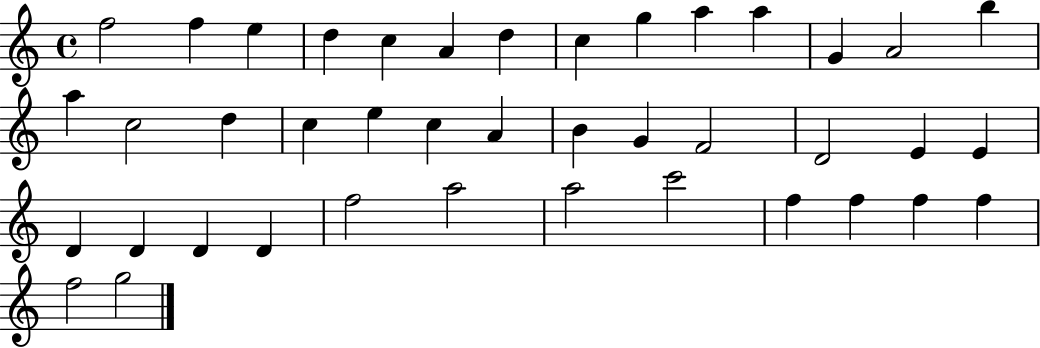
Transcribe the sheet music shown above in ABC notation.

X:1
T:
M:C
L:1/8
K:C
f4 f2 e2 | d2 c2 A2 d2 | c2 g2 a2 a2 | G2 A4 b2 |
a2 c4 d2 | c2 e2 c2 A2 | B2 G2 F4 | D4 E2 E2 |
D2 D2 D2 D2 | f4 a4 | a4 c'4 | f2 f2 f2 f2 |
f4 g4 |]